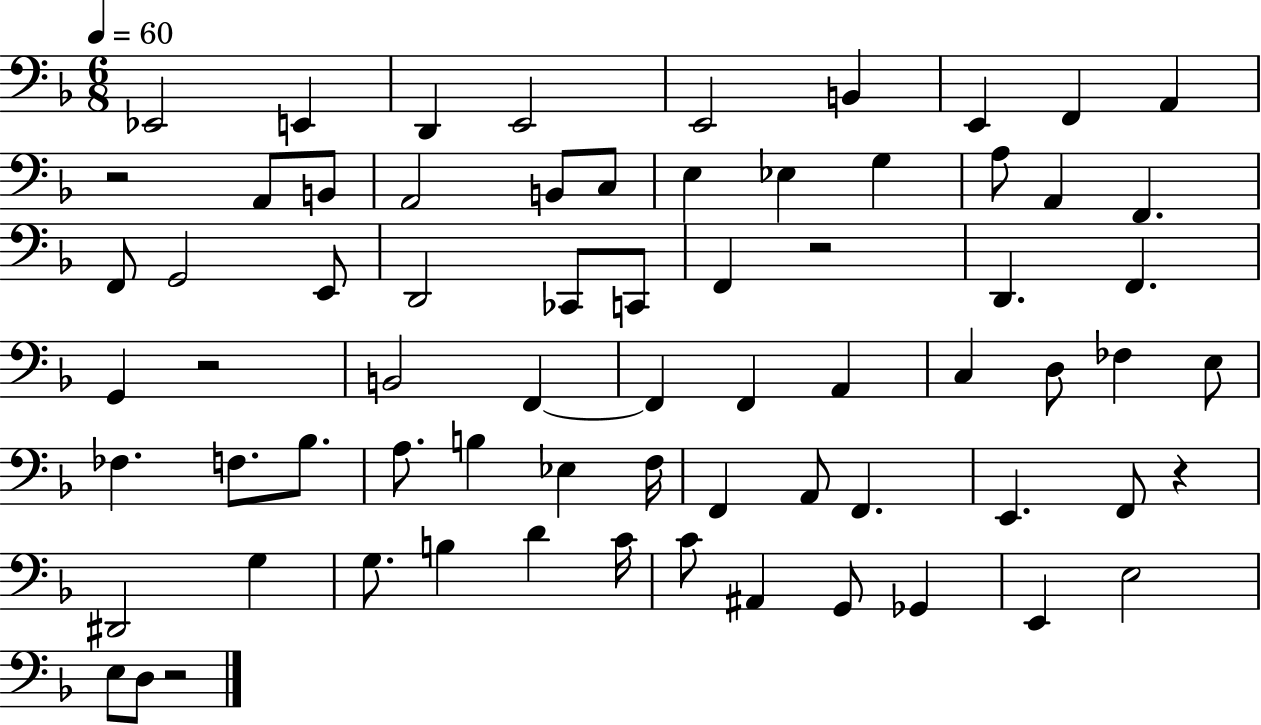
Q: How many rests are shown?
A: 5